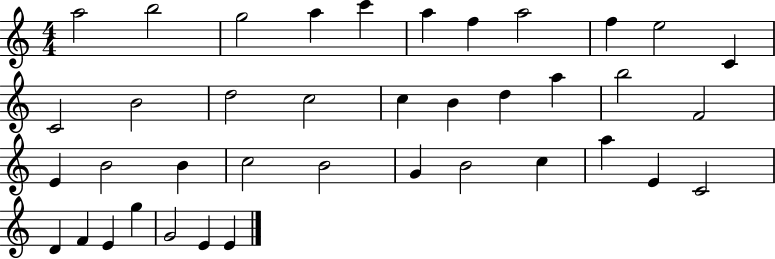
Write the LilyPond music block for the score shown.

{
  \clef treble
  \numericTimeSignature
  \time 4/4
  \key c \major
  a''2 b''2 | g''2 a''4 c'''4 | a''4 f''4 a''2 | f''4 e''2 c'4 | \break c'2 b'2 | d''2 c''2 | c''4 b'4 d''4 a''4 | b''2 f'2 | \break e'4 b'2 b'4 | c''2 b'2 | g'4 b'2 c''4 | a''4 e'4 c'2 | \break d'4 f'4 e'4 g''4 | g'2 e'4 e'4 | \bar "|."
}